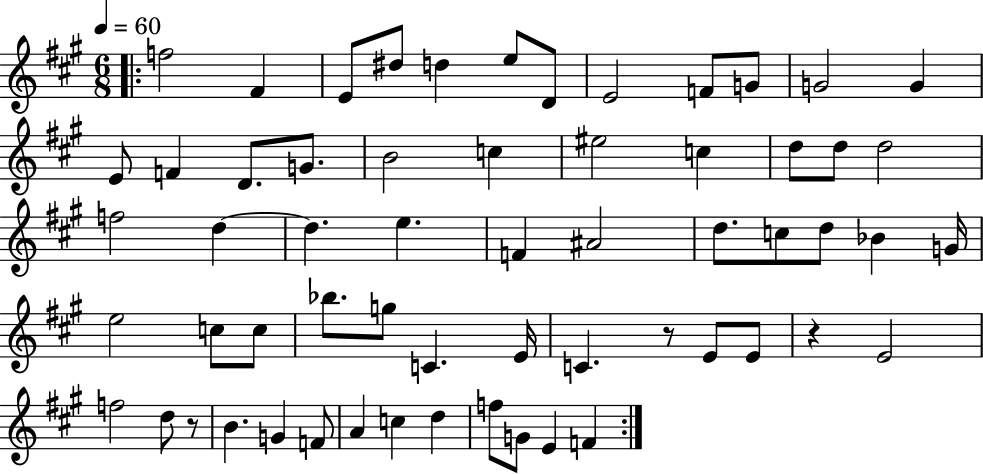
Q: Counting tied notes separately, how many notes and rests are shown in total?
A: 60